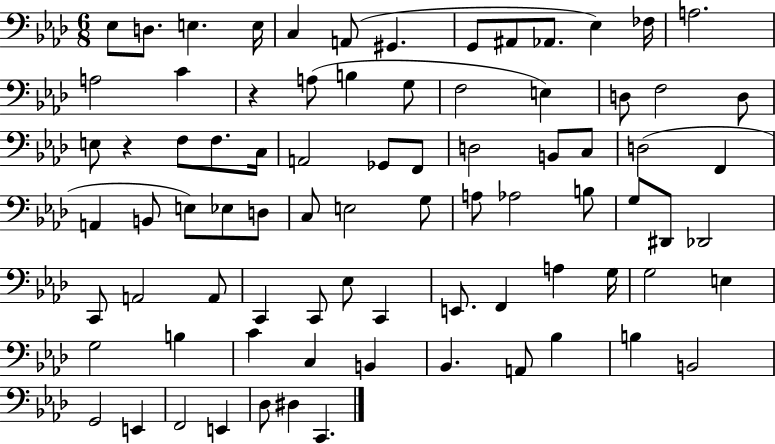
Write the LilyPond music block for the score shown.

{
  \clef bass
  \numericTimeSignature
  \time 6/8
  \key aes \major
  ees8 d8. e4. e16 | c4 a,8( gis,4. | g,8 ais,8 aes,8. ees4) fes16 | a2. | \break a2 c'4 | r4 a8( b4 g8 | f2 e4) | d8 f2 d8 | \break e8 r4 f8 f8. c16 | a,2 ges,8 f,8 | d2 b,8 c8 | d2( f,4 | \break a,4 b,8 e8) ees8 d8 | c8 e2 g8 | a8 aes2 b8 | g8 dis,8 des,2 | \break c,8 a,2 a,8 | c,4 c,8 ees8 c,4 | e,8. f,4 a4 g16 | g2 e4 | \break g2 b4 | c'4 c4 b,4 | bes,4. a,8 bes4 | b4 b,2 | \break g,2 e,4 | f,2 e,4 | des8 dis4 c,4. | \bar "|."
}